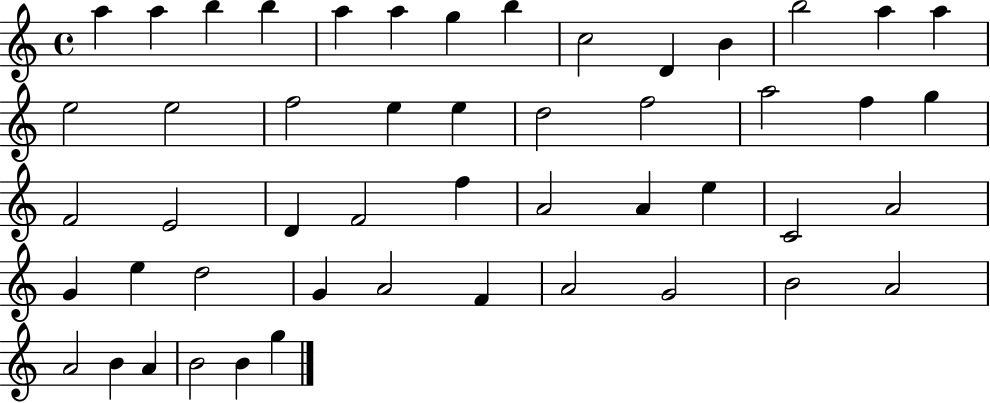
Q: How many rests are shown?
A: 0